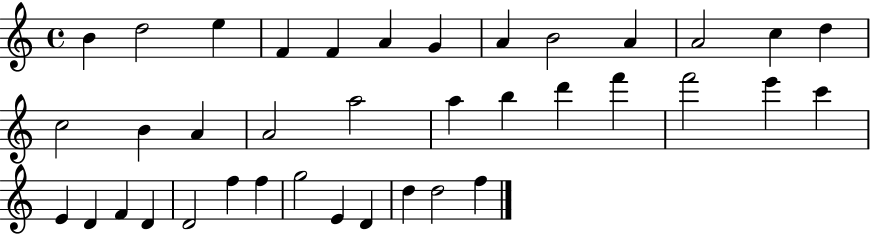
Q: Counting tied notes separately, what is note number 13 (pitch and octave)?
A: D5